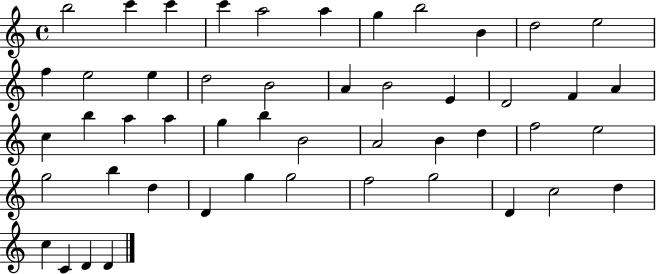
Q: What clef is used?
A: treble